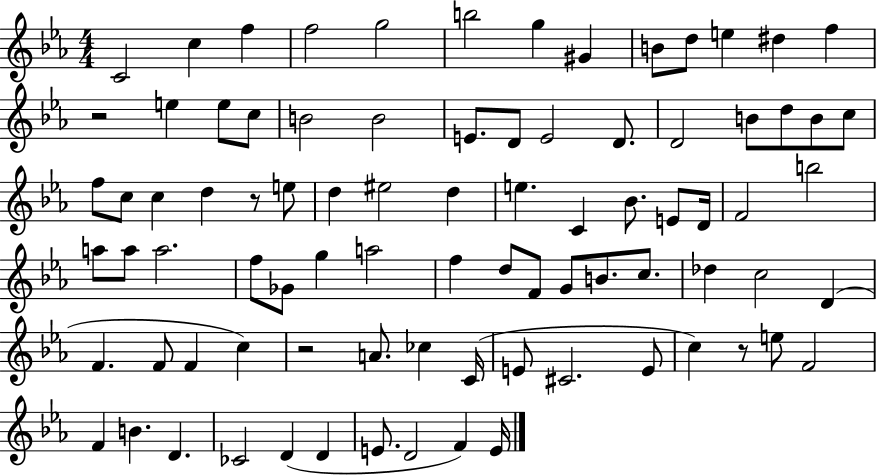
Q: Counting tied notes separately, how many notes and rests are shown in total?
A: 85